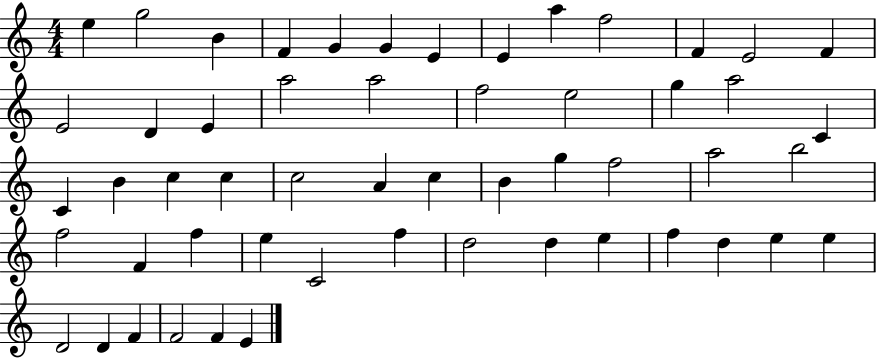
X:1
T:
M:4/4
L:1/8
K:C
e2 g4 B2 | F2 G2 G2 E2 | E2 a2 f4 | F2 E4 F2 |
E4 D2 E2 | a4 a4 | f4 e4 | g2 a4 C2 |
C2 B2 c2 c2 | c4 A2 c2 | B2 g2 f4 | a4 b4 |
f4 F2 f2 | e2 C4 f2 | d4 d2 e2 | f2 d2 e2 e2 |
D4 D2 F2 | F4 F2 E2 |]